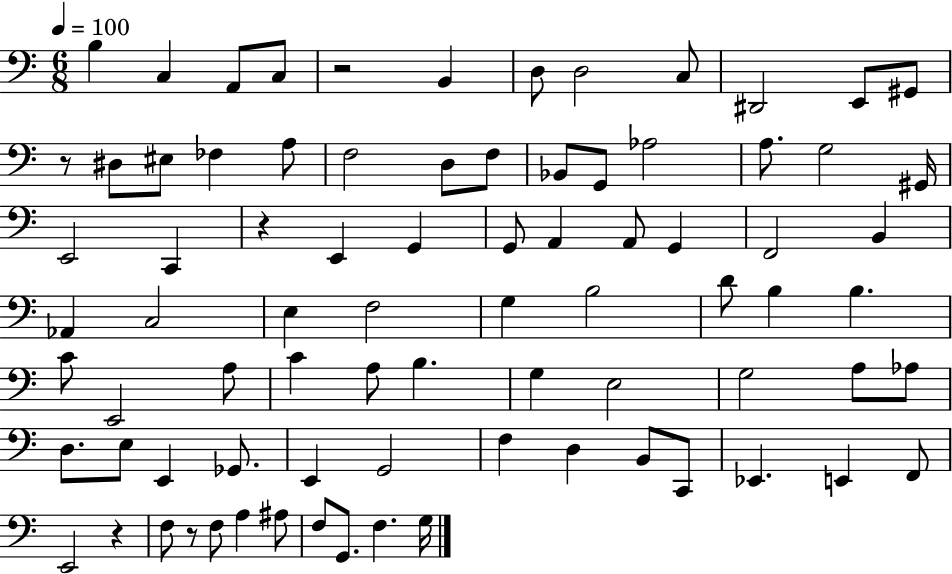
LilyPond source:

{
  \clef bass
  \numericTimeSignature
  \time 6/8
  \key c \major
  \tempo 4 = 100
  b4 c4 a,8 c8 | r2 b,4 | d8 d2 c8 | dis,2 e,8 gis,8 | \break r8 dis8 eis8 fes4 a8 | f2 d8 f8 | bes,8 g,8 aes2 | a8. g2 gis,16 | \break e,2 c,4 | r4 e,4 g,4 | g,8 a,4 a,8 g,4 | f,2 b,4 | \break aes,4 c2 | e4 f2 | g4 b2 | d'8 b4 b4. | \break c'8 e,2 a8 | c'4 a8 b4. | g4 e2 | g2 a8 aes8 | \break d8. e8 e,4 ges,8. | e,4 g,2 | f4 d4 b,8 c,8 | ees,4. e,4 f,8 | \break e,2 r4 | f8 r8 f8 a4 ais8 | f8 g,8. f4. g16 | \bar "|."
}